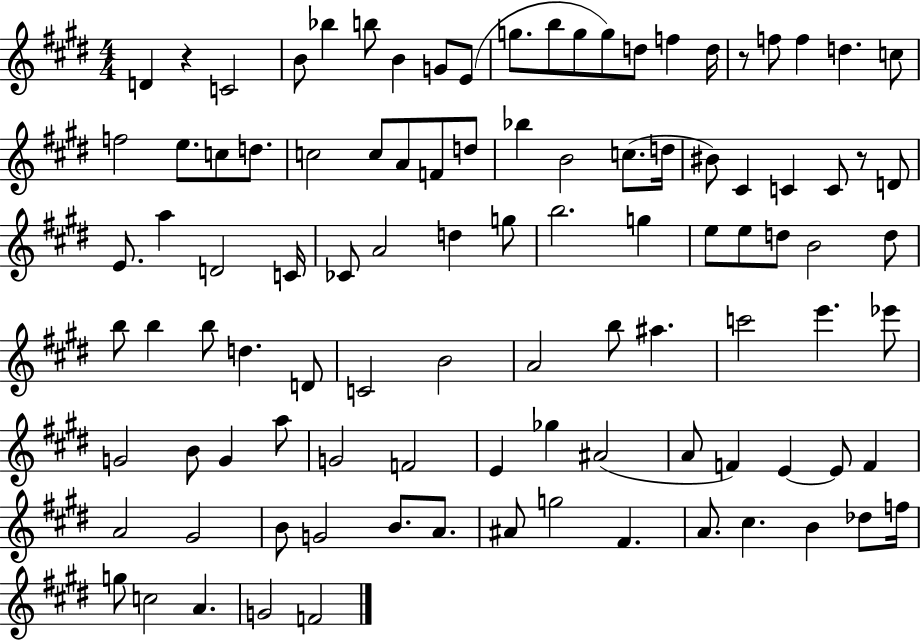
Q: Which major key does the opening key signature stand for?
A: E major